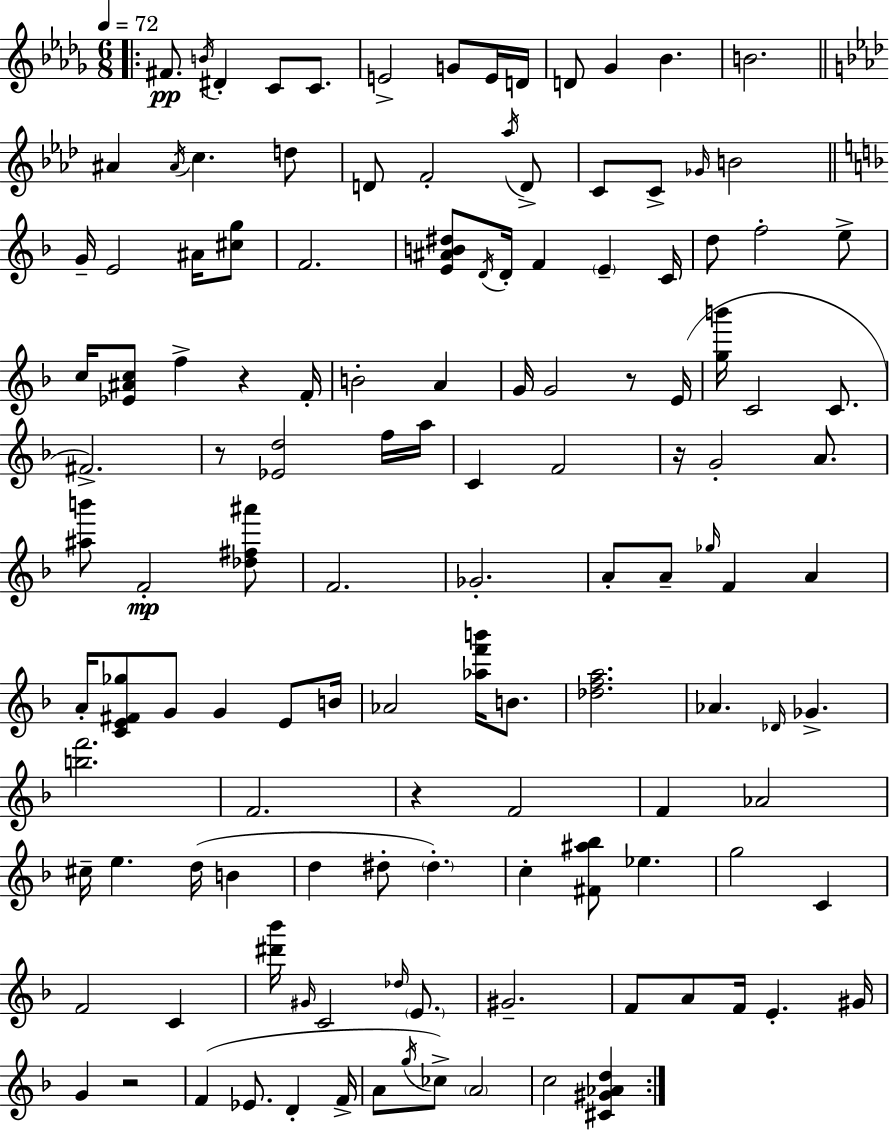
{
  \clef treble
  \numericTimeSignature
  \time 6/8
  \key bes \minor
  \tempo 4 = 72
  \repeat volta 2 { \bar ".|:" fis'8.\pp \acciaccatura { b'16 } dis'4-. c'8 c'8. | e'2-> g'8 e'16 d'16 | d'8 ges'4 bes'4. | b'2. | \break \bar "||" \break \key aes \major ais'4 \acciaccatura { ais'16 } c''4. d''8 | d'8 f'2-. \acciaccatura { aes''16 } d'8-> | c'8 c'8-> \grace { ges'16 } b'2 | \bar "||" \break \key f \major g'16-- e'2 ais'16 <cis'' g''>8 | f'2. | <e' ais' b' dis''>8 \acciaccatura { d'16 } d'16-. f'4 \parenthesize e'4-- c'16 | d''8 f''2-. e''8-> | \break c''16 <ees' ais' c''>8 f''4-> r4 f'16-. | b'2-. a'4 | g'16 g'2 r8 e'16( | <g'' b'''>16 c'2 c'8. | \break fis'2.->) | r8 <ees' d''>2 f''16 a''16 | c'4 f'2 | r16 g'2-. a'8. | \break <ais'' b'''>8 f'2-.\mp <des'' fis'' ais'''>8 | f'2. | ges'2.-. | a'8-. a'8-- \grace { ges''16 } f'4 a'4 | \break a'16-. <c' e' fis' ges''>8 g'8 g'4 e'8 b'16 | aes'2 <aes'' f''' b'''>16 b'8. | <des'' f'' a''>2. | aes'4. \grace { des'16 } ges'4.-> | \break <b'' f'''>2. | f'2. | r4 f'2 | f'4 aes'2 | \break cis''16-- e''4. d''16( b'4 | d''4 dis''8-. \parenthesize dis''4.-.) | c''4-. <fis' ais'' bes''>8 ees''4. | g''2 c'4 | \break f'2 c'4 | <dis''' bes'''>16 \grace { gis'16 } c'2 \grace { des''16 } \parenthesize e'8. | gis'2.-- | f'8 a'8 f'16 e'4.-. gis'16 | \break g'4 r2 | f'4( ees'8. d'4-. f'16-> | a'8 \acciaccatura { g''16 }) ces''8-> \parenthesize a'2 | c''2 <cis' gis' aes' d''>4 | \break }
}